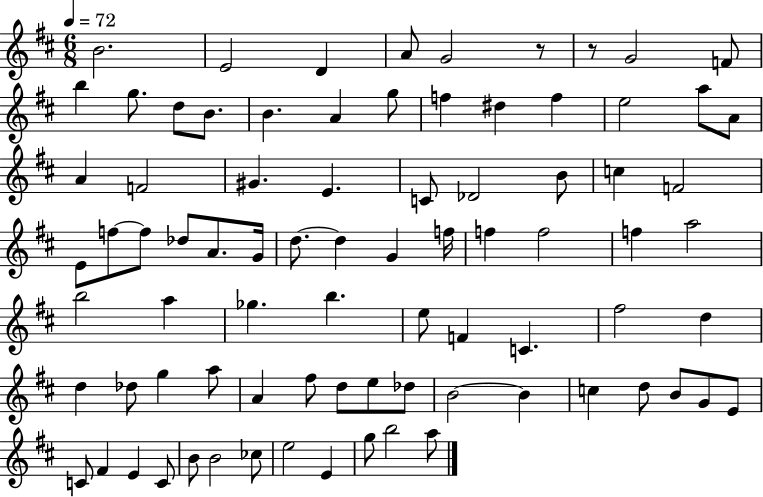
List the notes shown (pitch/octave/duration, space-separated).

B4/h. E4/h D4/q A4/e G4/h R/e R/e G4/h F4/e B5/q G5/e. D5/e B4/e. B4/q. A4/q G5/e F5/q D#5/q F5/q E5/h A5/e A4/e A4/q F4/h G#4/q. E4/q. C4/e Db4/h B4/e C5/q F4/h E4/e F5/e F5/e Db5/e A4/e. G4/s D5/e. D5/q G4/q F5/s F5/q F5/h F5/q A5/h B5/h A5/q Gb5/q. B5/q. E5/e F4/q C4/q. F#5/h D5/q D5/q Db5/e G5/q A5/e A4/q F#5/e D5/e E5/e Db5/e B4/h B4/q C5/q D5/e B4/e G4/e E4/e C4/e F#4/q E4/q C4/e B4/e B4/h Cb5/e E5/h E4/q G5/e B5/h A5/e